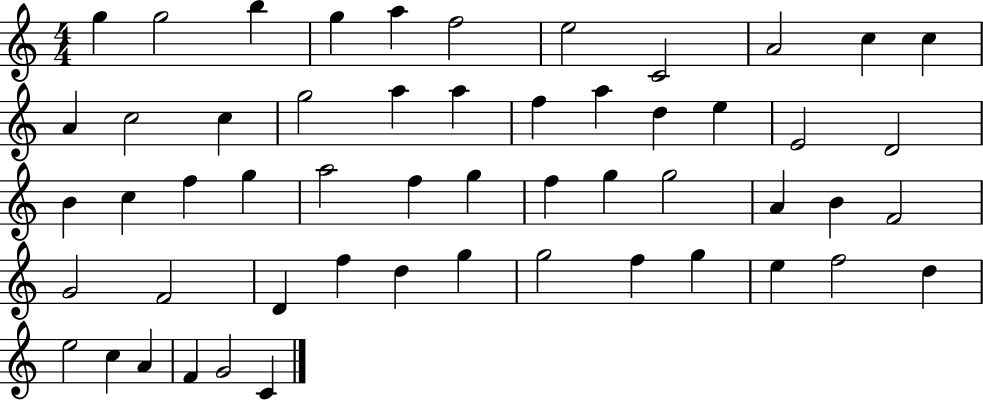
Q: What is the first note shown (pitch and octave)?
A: G5